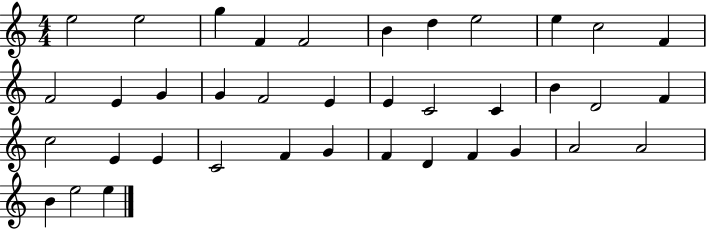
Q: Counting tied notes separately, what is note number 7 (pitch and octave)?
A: D5